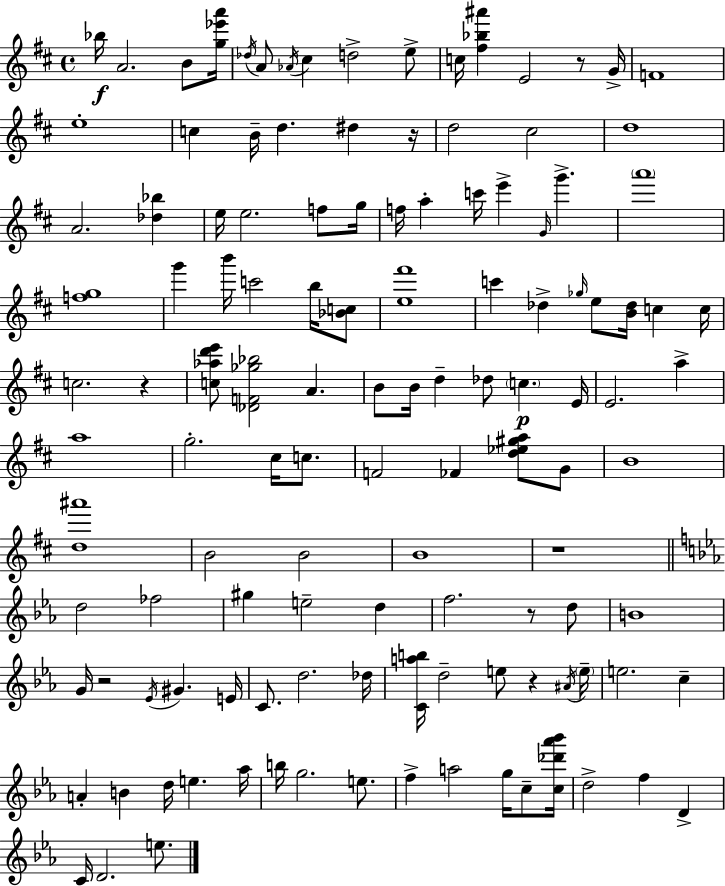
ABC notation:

X:1
T:
M:C
L:1/8
K:D
!f!_b/2 A6 =B [g_e'a']/2 | {/_d/2} A {/_A/2} c2 !accent!=d4 !accent!e | =c/2 [f_b^a']2 E4 z !accent!G/2 | =F8 |
.e8 | =c2 !tenuto!B/2 d3 ^d2 z/2 | d4 c4 | d8 |
A6 [_d_b]2 | e/2 e6 =f g/2 | =f/2 .a2 =c'/2 !accent!e'2 {G/2} !accent!g'3 | a'8 |
[=fg]8 | g'2 b'/2 =c'4 b/2 [_B=c] | [ef']8 | =c'2 !accent!_d2 {_g/2} e [B_d]/2 =c2 =c/2 |
=c6 z2 | [=c_ad'e'] [_D=F_g_b]4 =A3 | B B/2 !tenuto!d2 _d !p!=c3 E/2 | E6 !accent!a2 |
a8 | .g6 c/2 =c3/2 | =F4 _F2 [d_e^ga] =G | B8 |
[d^a']8 | B4 B4 | B8 | z8 ||
K:Eb
d4 _f4 | ^g2 !tenuto!=e4 d2 | f6 z d | =B8 |
G/2 z4 {/E/2} ^G3 =E/2 | C3/2 d6 _d/2 | [C=a=b]/2 !tenuto!d4 =e z2 {/^A/2} !tenuto!=e/2 | =e6 !tenuto!c2 |
.=A2 =B2 d/2 =e3 _a/2 | =b/2 g6 =e3/2 | !accent!f2 =a4 g/2 !tenuto!c [c_d'_a'b']/2 | !accent!d4 f2 !accent!D2 |
C/2 D6 =e3/2 |]